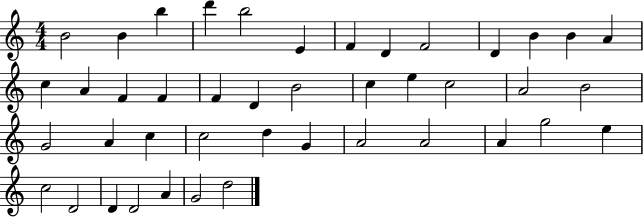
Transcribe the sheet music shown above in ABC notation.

X:1
T:
M:4/4
L:1/8
K:C
B4 B2 b2 | d'2 b4 E2 | F2 D2 F4 | D2 B2 B2 A2 |
c2 A2 F2 F2 | F2 D2 B4 | c2 e2 c4 | A4 B4 |
G4 A2 c2 | c4 d2 G2 | A4 A4 | A2 g4 e2 |
c4 D4 | D2 D4 A2 | G4 d4 |]